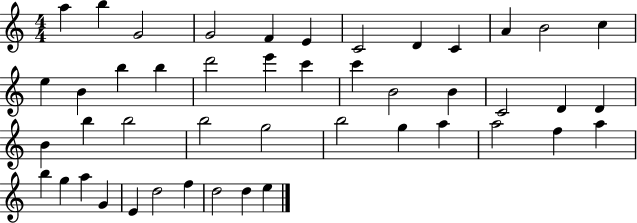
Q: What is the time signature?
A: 4/4